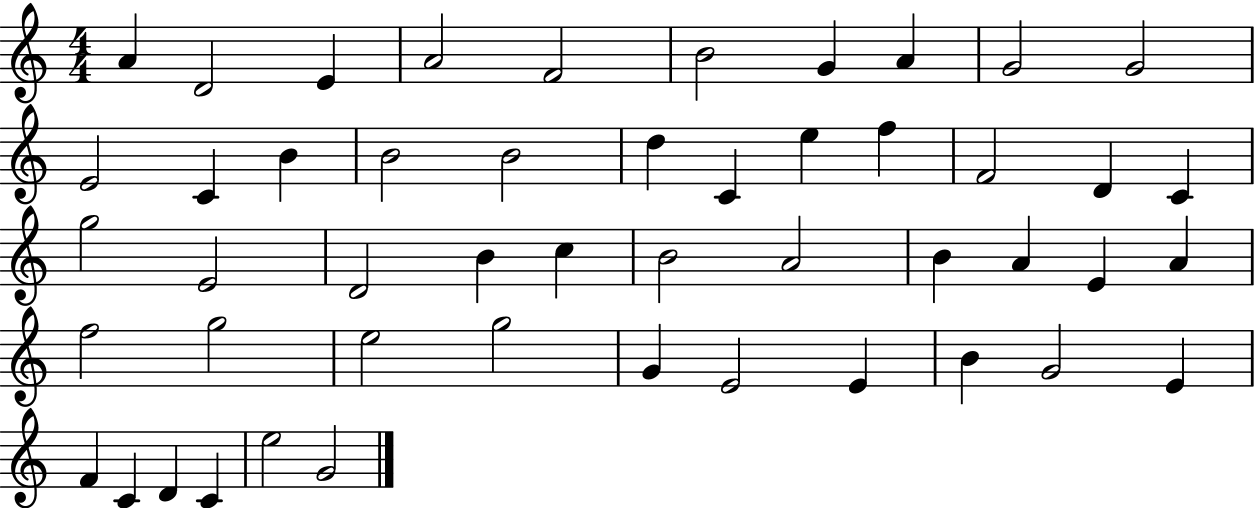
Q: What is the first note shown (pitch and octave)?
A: A4